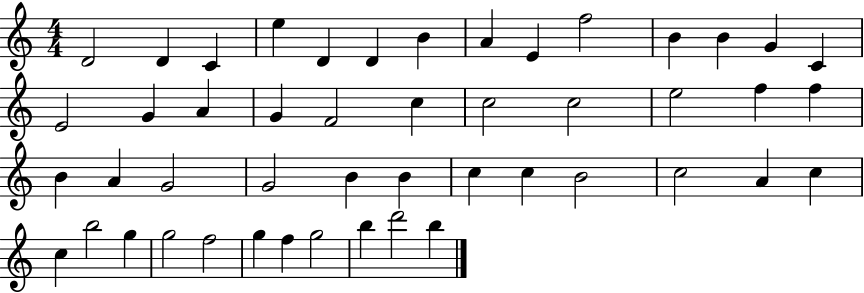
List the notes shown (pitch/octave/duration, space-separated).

D4/h D4/q C4/q E5/q D4/q D4/q B4/q A4/q E4/q F5/h B4/q B4/q G4/q C4/q E4/h G4/q A4/q G4/q F4/h C5/q C5/h C5/h E5/h F5/q F5/q B4/q A4/q G4/h G4/h B4/q B4/q C5/q C5/q B4/h C5/h A4/q C5/q C5/q B5/h G5/q G5/h F5/h G5/q F5/q G5/h B5/q D6/h B5/q